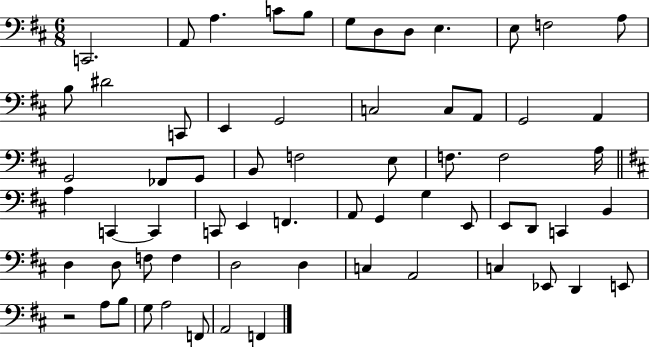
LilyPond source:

{
  \clef bass
  \numericTimeSignature
  \time 6/8
  \key d \major
  c,2. | a,8 a4. c'8 b8 | g8 d8 d8 e4. | e8 f2 a8 | \break b8 dis'2 c,8 | e,4 g,2 | c2 c8 a,8 | g,2 a,4 | \break g,2 fes,8 g,8 | b,8 f2 e8 | f8. f2 a16 | \bar "||" \break \key d \major a4 c,4~ c,4 | c,8 e,4 f,4. | a,8 g,4 g4 e,8 | e,8 d,8 c,4 b,4 | \break d4 d8 f8 f4 | d2 d4 | c4 a,2 | c4 ees,8 d,4 e,8 | \break r2 a8 b8 | g8 a2 f,8 | a,2 f,4 | \bar "|."
}